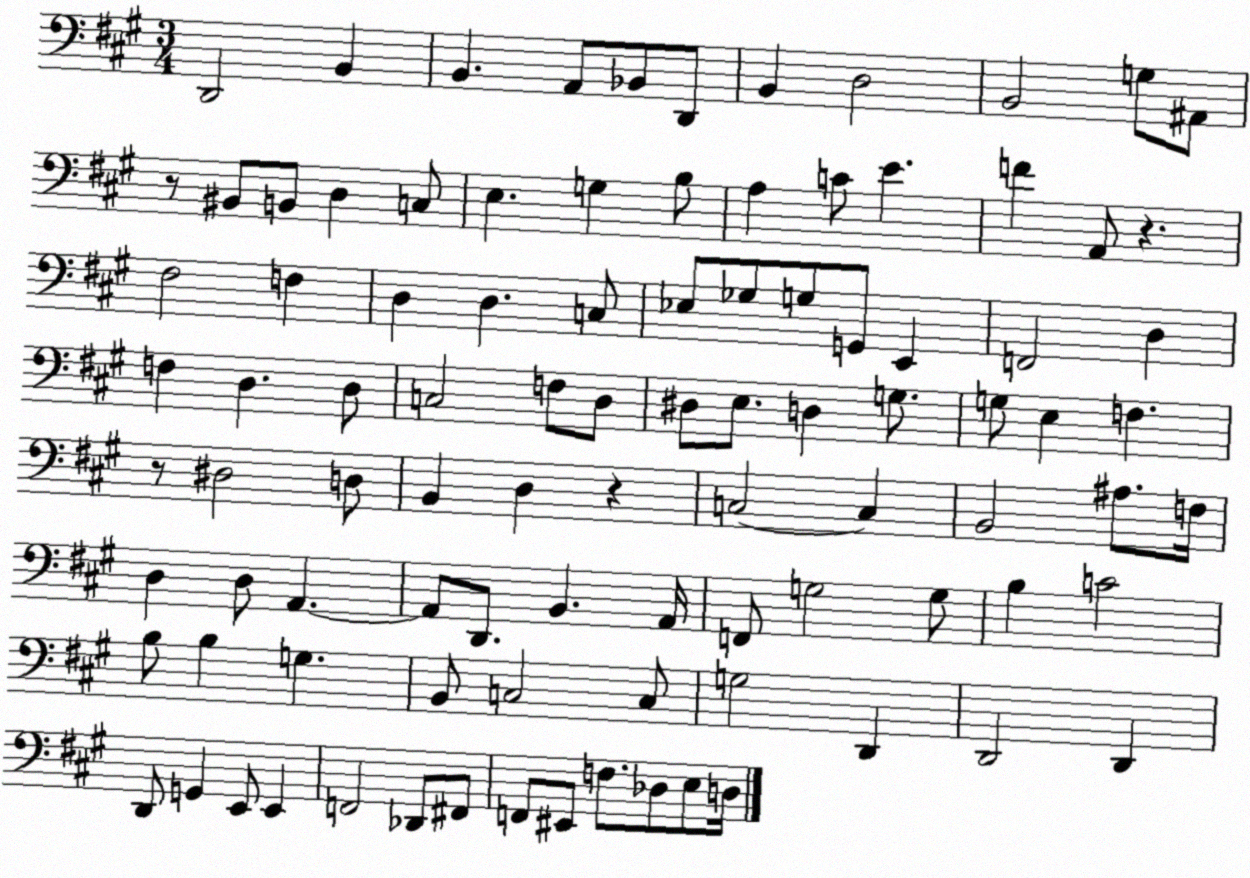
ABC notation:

X:1
T:
M:3/4
L:1/8
K:A clef=bass
D,,4 B,,2 | B,,3 A,, _B,, D,, | B,,2 D,4 | B,,4 =G, ^A,, |
z ^B,, =B,, D,2 =C, | E,3 =G,2 B, | A,2 =C E3 | =F2 A,, z3 |
F,4 =F,2 | D,2 D,3 =C, | _E, _G, =G, =G,, =E,,2 | =F,,4 D,2 |
=F,2 D,3 D, | =C,4 =F, D, | ^D, E,3/2 =D,2 =G,3/2 | =G, E,2 =F,3 |
z ^D,4 =D, | B,,2 D,2 z2 | =C,4- =C,2 | B,,4 ^A,3/2 =F,/2 |
D,2 D, A,,3- | A,, D,,3/2 B,,3 A,,/2 | =F,, =G,4 =G, | B,2 =C4 |
B, B,2 =G,3 | B,, =C,4 =C, | =G,4 D,,2 | D,,4 D,,2 |
D,, =G,,2 E,, E,,2 | =F,,4 _D,, ^F,, | =F,, ^E,, =F,3/2 _D, =E, =D,/2 |]